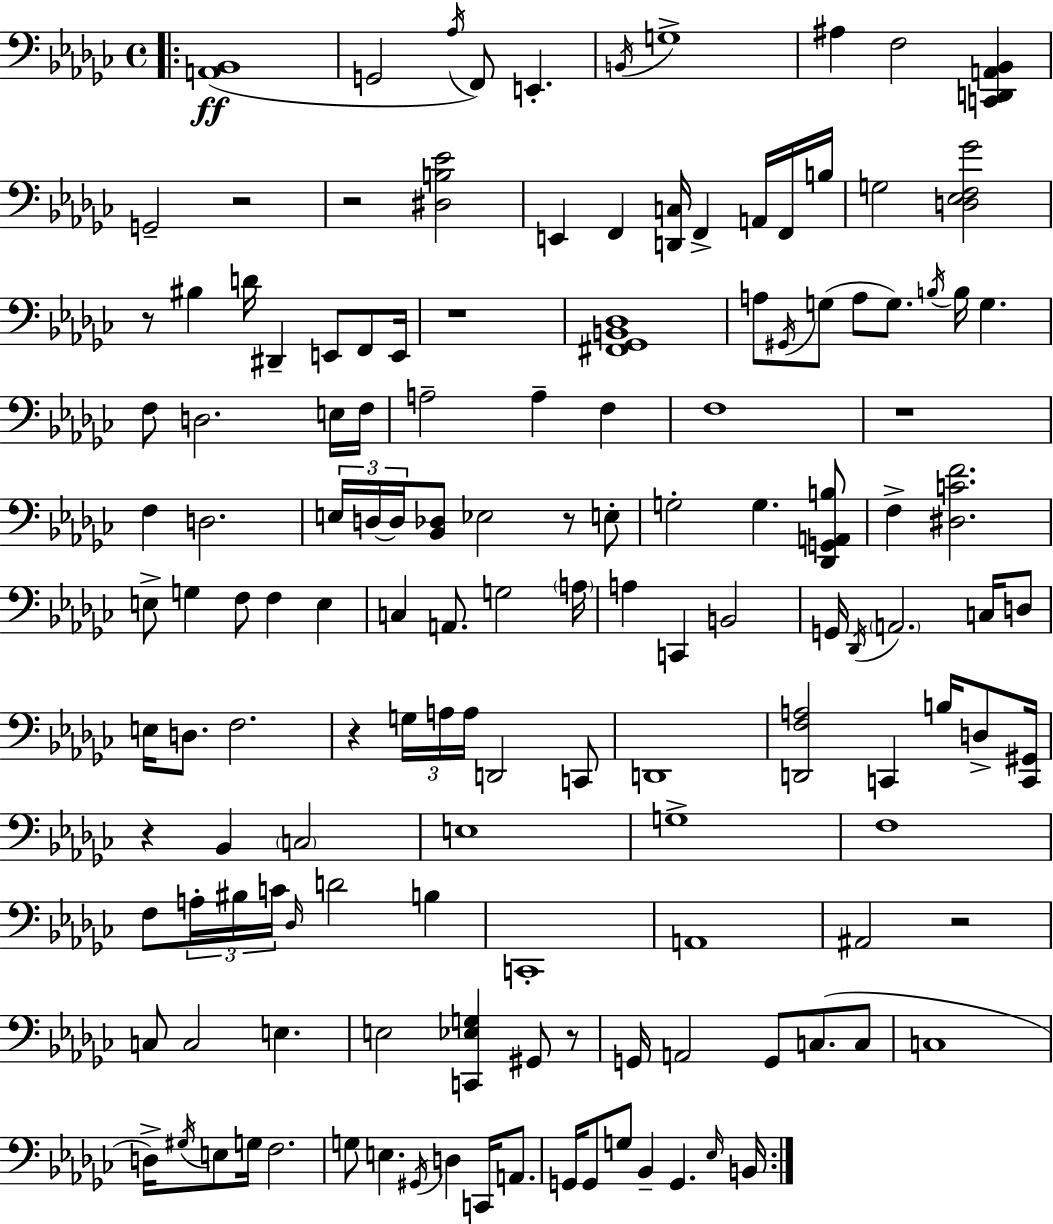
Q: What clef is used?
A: bass